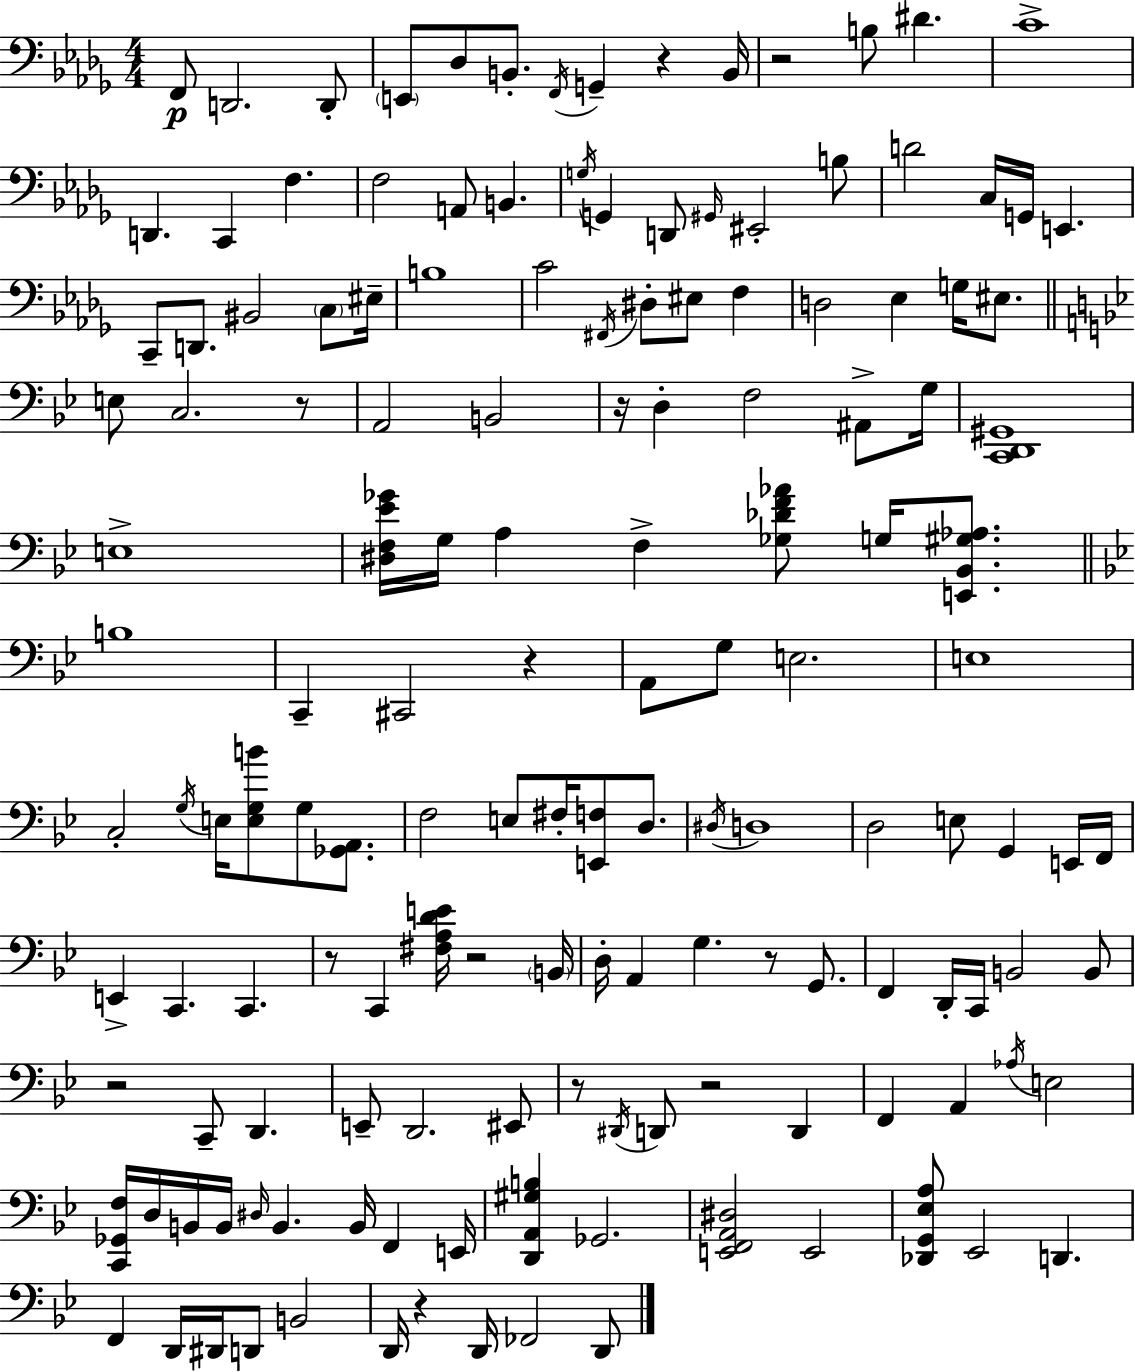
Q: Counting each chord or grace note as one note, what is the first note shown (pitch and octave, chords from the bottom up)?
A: F2